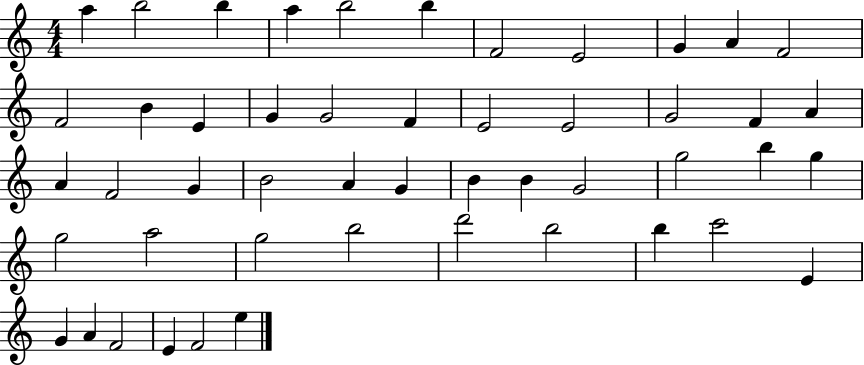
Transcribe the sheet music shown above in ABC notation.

X:1
T:
M:4/4
L:1/8
K:C
a2 b4 b2 | a2 b4 b2 | F4 E4 | G2 A2 F4 |
F4 B2 E2 | G2 G4 F2 | E4 E4 | G4 F2 A2 |
A2 F4 G2 | B4 A2 G2 | B2 B2 G4 | g4 b2 g2 |
g4 a4 | g4 b4 | d'4 b4 | b2 c'4 E2 |
G2 A2 F4 | E2 F4 e2 |]